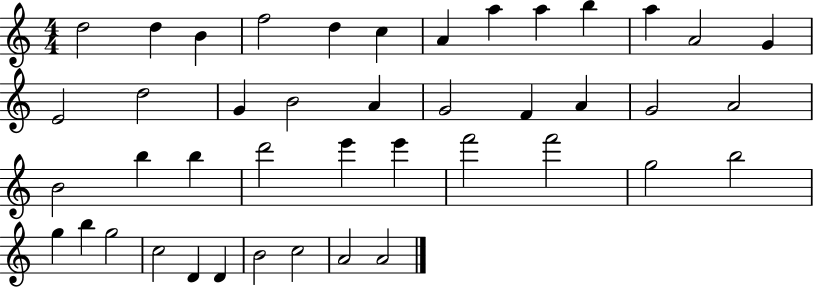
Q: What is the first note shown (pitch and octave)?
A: D5